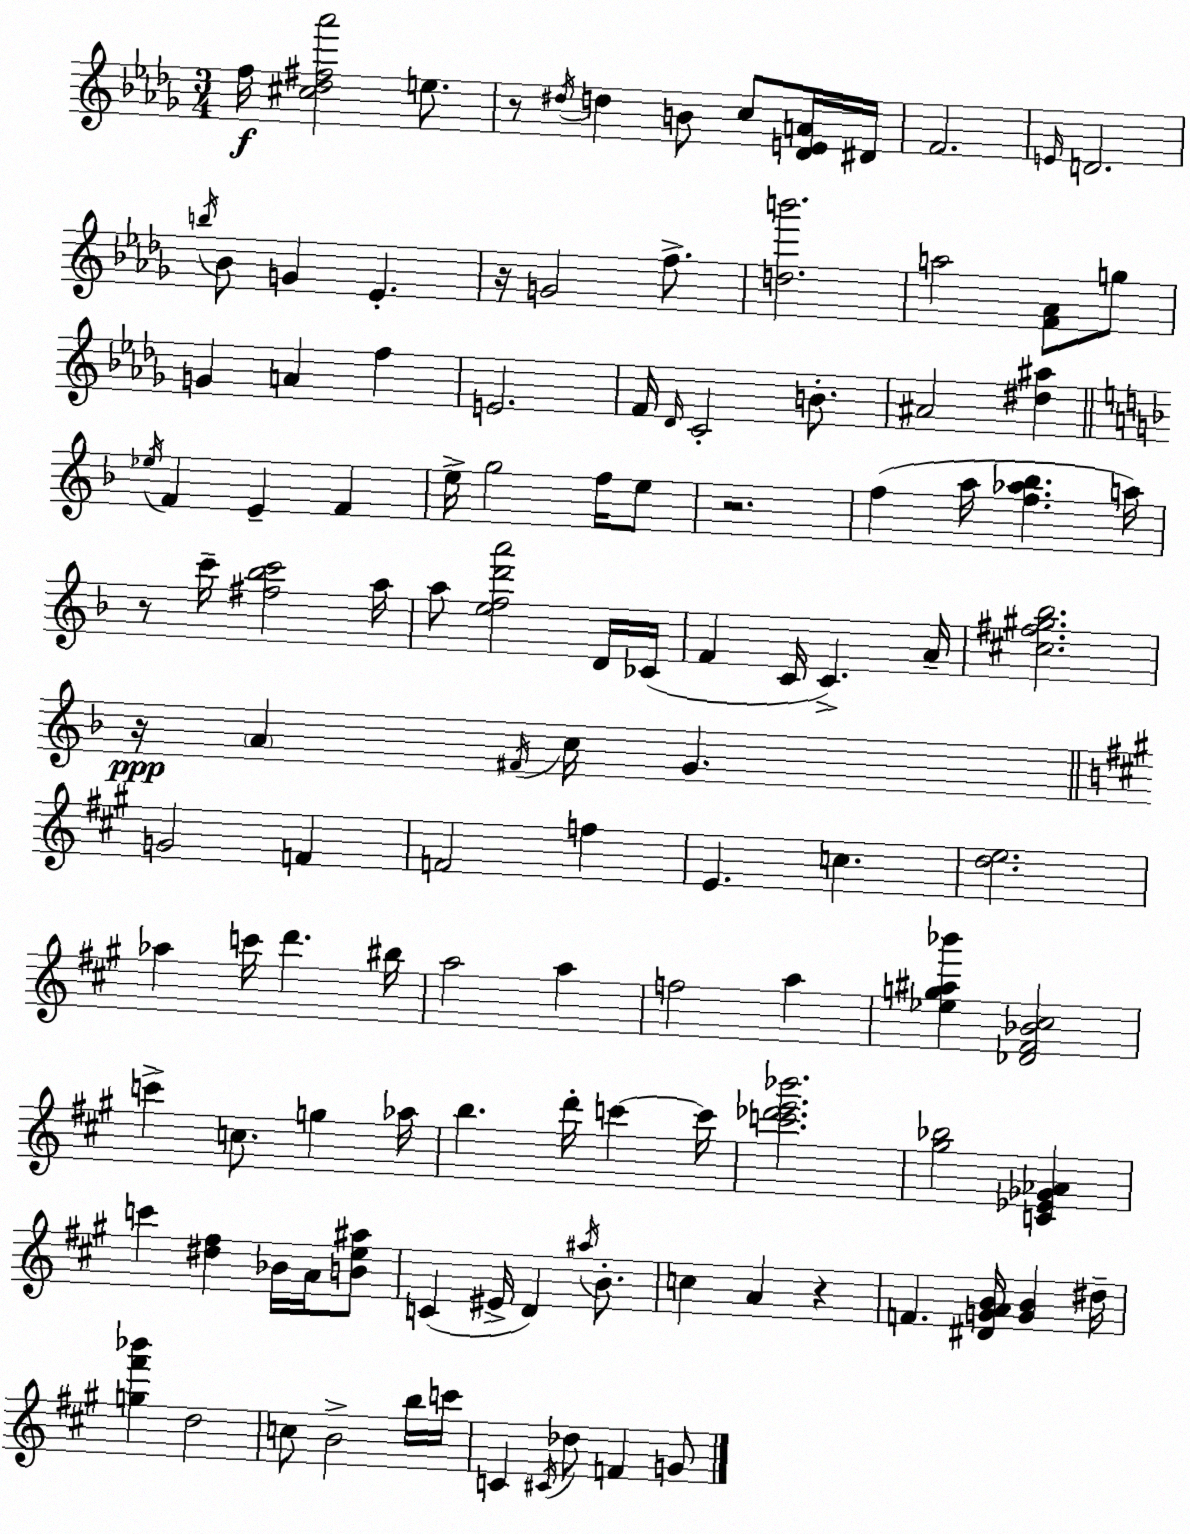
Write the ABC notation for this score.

X:1
T:
M:3/4
L:1/8
K:Bbm
!f!f/2 [^cd^fa']4 =e3/2 | z {/^d/2} =d2 =B c [_D=E=A]/2 ^D/2 | F6 | {=E/2} =D6 |
{/=b/2} _B =G2 .E3 | z/2 =G4 !accent!f3/2 | [=d=b']6 | =a4 [F_A] =g |
=G2 =A2 f2 | =E6 | F/2 {D/2} .C4 .=B3/2 | ^A4 [^d^a]2 ||
K:F
{/_e/2} F2 !tenuto!=E2 F2 | !accent!e/2 g4 f/2 e | z6 | (f2 a/2 [f_ab]3 =a/2) |
z !tenuto!c'/2 [^fbc']4 a/2 | a [efd'a']4 D/2 (_C/2 | F2 C/2 !accent!C3) !tenuto!A/2 | [^c^f^gb]6 |
!ppp!z/2 A2 {/^F/2} c/2 G3 ||
K:A
=G4 =F2 | =F4 =f2 | E3 =c3 | [de]6 |
_a2 =c'/2 d'3 ^b/2 | a4 a2 | =f4 a2 | [_e=g^a_b']2 [_DF_Bc]4 |
!accent!=c'2 =c3/2 =g2 _a/2 | b3 .d'/2 =c'2- =c'/2 | [=c'_d'e'_b']6 | [g_b]4 [=C_E_G_A]2 |
=c'2 [^df]2 _B/2 A/2 [=Be^a] | (=C2 !accent!^E/2 D2) {/^a/2} .B3/2 | =c2 A2 z2 | =F3 [^D=GAB]/2 [=GB]2 !tenuto!^d/2 |
[=gf'_b']2 d4 | =c !accent!B4 b/2 =c'/2 | =C2 {/^C/2} _d =F2 =G |]